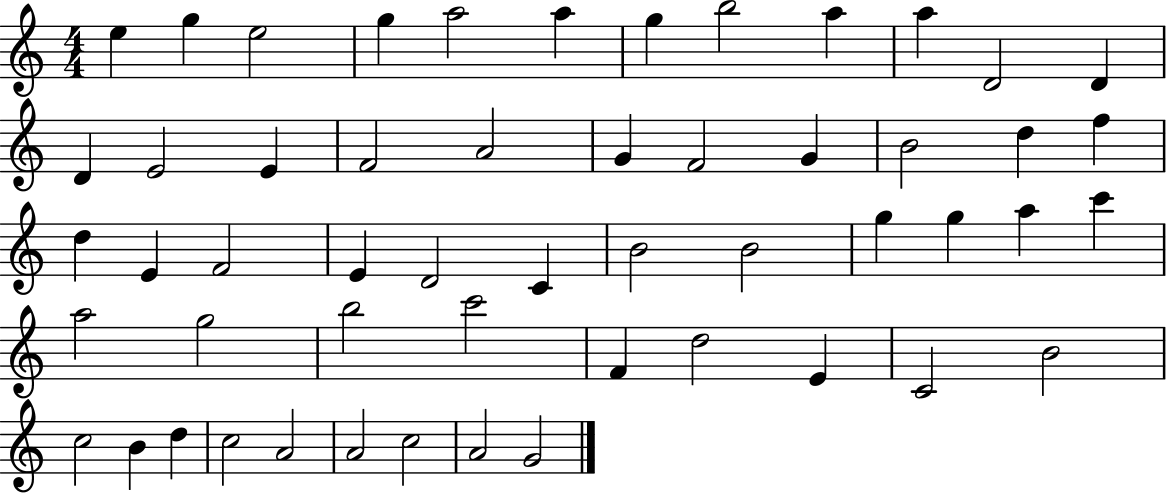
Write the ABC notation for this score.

X:1
T:
M:4/4
L:1/8
K:C
e2 g2 e4 | g2 a4 a2 | g2 b4 a2 | a2 D4 D2 |
D2 E4 E2 | F4 A4 | G2 F4 G2 | B4 d2 f2 |
d2 E2 F4 | E2 D4 C2 | B4 B4 | g2 g2 a2 c'2 |
a4 g4 | b4 c'4 | F2 d4 E2 | C4 B4 |
c4 B2 d2 | c4 A4 | A4 c4 | A4 G4 |]